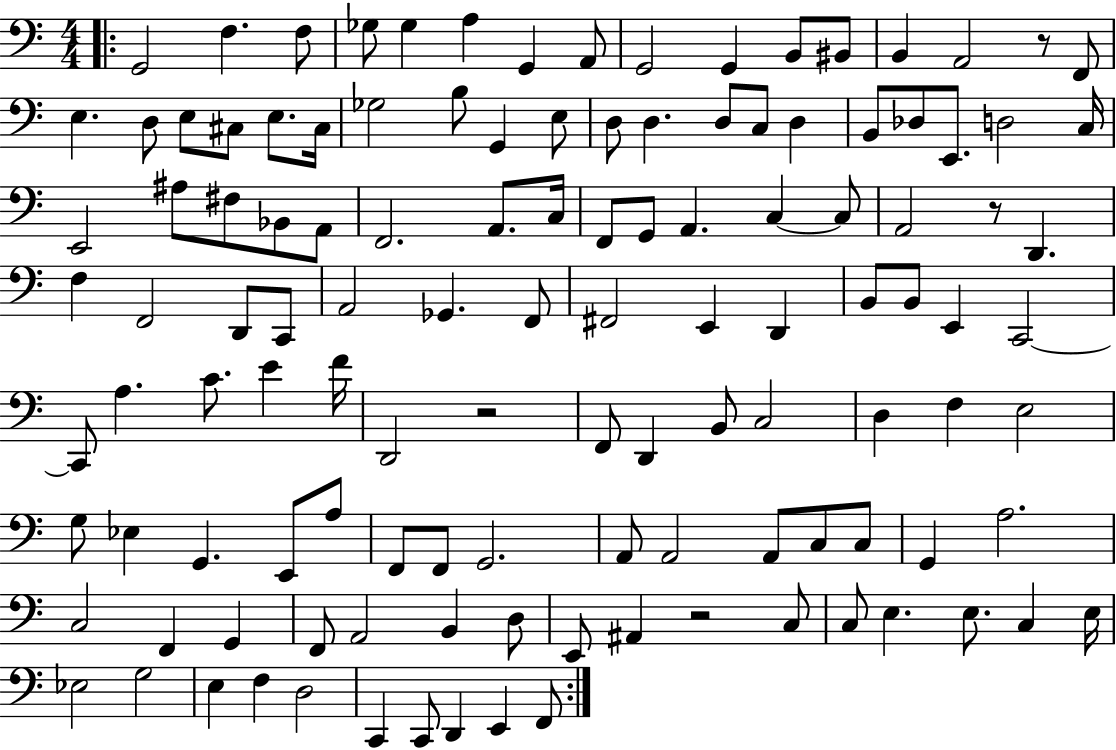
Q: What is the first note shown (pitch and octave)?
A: G2